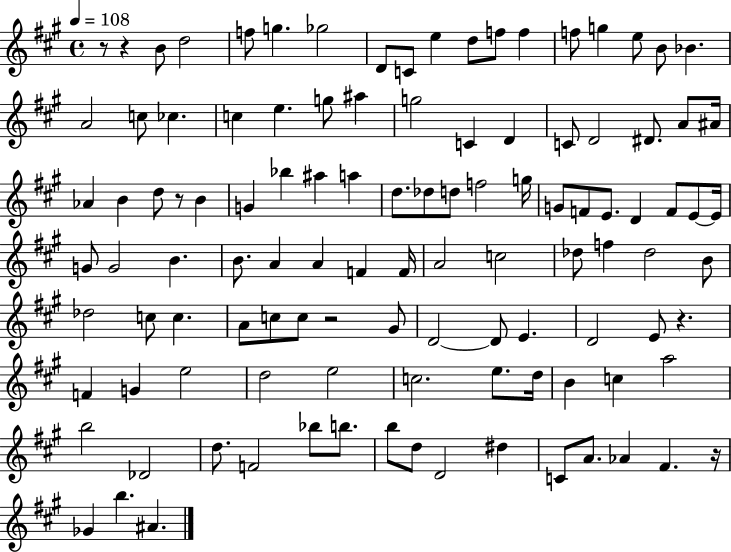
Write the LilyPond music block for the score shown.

{
  \clef treble
  \time 4/4
  \defaultTimeSignature
  \key a \major
  \tempo 4 = 108
  r8 r4 b'8 d''2 | f''8 g''4. ges''2 | d'8 c'8 e''4 d''8 f''8 f''4 | f''8 g''4 e''8 b'8 bes'4. | \break a'2 c''8 ces''4. | c''4 e''4. g''8 ais''4 | g''2 c'4 d'4 | c'8 d'2 dis'8. a'8 ais'16 | \break aes'4 b'4 d''8 r8 b'4 | g'4 bes''4 ais''4 a''4 | d''8. des''8 d''8 f''2 g''16 | g'8 f'8 e'8. d'4 f'8 e'8~ e'16 | \break g'8 g'2 b'4. | b'8. a'4 a'4 f'4 f'16 | a'2 c''2 | des''8 f''4 des''2 b'8 | \break des''2 c''8 c''4. | a'8 c''8 c''8 r2 gis'8 | d'2~ d'8 e'4. | d'2 e'8 r4. | \break f'4 g'4 e''2 | d''2 e''2 | c''2. e''8. d''16 | b'4 c''4 a''2 | \break b''2 des'2 | d''8. f'2 bes''8 b''8. | b''8 d''8 d'2 dis''4 | c'8 a'8. aes'4 fis'4. r16 | \break ges'4 b''4. ais'4. | \bar "|."
}